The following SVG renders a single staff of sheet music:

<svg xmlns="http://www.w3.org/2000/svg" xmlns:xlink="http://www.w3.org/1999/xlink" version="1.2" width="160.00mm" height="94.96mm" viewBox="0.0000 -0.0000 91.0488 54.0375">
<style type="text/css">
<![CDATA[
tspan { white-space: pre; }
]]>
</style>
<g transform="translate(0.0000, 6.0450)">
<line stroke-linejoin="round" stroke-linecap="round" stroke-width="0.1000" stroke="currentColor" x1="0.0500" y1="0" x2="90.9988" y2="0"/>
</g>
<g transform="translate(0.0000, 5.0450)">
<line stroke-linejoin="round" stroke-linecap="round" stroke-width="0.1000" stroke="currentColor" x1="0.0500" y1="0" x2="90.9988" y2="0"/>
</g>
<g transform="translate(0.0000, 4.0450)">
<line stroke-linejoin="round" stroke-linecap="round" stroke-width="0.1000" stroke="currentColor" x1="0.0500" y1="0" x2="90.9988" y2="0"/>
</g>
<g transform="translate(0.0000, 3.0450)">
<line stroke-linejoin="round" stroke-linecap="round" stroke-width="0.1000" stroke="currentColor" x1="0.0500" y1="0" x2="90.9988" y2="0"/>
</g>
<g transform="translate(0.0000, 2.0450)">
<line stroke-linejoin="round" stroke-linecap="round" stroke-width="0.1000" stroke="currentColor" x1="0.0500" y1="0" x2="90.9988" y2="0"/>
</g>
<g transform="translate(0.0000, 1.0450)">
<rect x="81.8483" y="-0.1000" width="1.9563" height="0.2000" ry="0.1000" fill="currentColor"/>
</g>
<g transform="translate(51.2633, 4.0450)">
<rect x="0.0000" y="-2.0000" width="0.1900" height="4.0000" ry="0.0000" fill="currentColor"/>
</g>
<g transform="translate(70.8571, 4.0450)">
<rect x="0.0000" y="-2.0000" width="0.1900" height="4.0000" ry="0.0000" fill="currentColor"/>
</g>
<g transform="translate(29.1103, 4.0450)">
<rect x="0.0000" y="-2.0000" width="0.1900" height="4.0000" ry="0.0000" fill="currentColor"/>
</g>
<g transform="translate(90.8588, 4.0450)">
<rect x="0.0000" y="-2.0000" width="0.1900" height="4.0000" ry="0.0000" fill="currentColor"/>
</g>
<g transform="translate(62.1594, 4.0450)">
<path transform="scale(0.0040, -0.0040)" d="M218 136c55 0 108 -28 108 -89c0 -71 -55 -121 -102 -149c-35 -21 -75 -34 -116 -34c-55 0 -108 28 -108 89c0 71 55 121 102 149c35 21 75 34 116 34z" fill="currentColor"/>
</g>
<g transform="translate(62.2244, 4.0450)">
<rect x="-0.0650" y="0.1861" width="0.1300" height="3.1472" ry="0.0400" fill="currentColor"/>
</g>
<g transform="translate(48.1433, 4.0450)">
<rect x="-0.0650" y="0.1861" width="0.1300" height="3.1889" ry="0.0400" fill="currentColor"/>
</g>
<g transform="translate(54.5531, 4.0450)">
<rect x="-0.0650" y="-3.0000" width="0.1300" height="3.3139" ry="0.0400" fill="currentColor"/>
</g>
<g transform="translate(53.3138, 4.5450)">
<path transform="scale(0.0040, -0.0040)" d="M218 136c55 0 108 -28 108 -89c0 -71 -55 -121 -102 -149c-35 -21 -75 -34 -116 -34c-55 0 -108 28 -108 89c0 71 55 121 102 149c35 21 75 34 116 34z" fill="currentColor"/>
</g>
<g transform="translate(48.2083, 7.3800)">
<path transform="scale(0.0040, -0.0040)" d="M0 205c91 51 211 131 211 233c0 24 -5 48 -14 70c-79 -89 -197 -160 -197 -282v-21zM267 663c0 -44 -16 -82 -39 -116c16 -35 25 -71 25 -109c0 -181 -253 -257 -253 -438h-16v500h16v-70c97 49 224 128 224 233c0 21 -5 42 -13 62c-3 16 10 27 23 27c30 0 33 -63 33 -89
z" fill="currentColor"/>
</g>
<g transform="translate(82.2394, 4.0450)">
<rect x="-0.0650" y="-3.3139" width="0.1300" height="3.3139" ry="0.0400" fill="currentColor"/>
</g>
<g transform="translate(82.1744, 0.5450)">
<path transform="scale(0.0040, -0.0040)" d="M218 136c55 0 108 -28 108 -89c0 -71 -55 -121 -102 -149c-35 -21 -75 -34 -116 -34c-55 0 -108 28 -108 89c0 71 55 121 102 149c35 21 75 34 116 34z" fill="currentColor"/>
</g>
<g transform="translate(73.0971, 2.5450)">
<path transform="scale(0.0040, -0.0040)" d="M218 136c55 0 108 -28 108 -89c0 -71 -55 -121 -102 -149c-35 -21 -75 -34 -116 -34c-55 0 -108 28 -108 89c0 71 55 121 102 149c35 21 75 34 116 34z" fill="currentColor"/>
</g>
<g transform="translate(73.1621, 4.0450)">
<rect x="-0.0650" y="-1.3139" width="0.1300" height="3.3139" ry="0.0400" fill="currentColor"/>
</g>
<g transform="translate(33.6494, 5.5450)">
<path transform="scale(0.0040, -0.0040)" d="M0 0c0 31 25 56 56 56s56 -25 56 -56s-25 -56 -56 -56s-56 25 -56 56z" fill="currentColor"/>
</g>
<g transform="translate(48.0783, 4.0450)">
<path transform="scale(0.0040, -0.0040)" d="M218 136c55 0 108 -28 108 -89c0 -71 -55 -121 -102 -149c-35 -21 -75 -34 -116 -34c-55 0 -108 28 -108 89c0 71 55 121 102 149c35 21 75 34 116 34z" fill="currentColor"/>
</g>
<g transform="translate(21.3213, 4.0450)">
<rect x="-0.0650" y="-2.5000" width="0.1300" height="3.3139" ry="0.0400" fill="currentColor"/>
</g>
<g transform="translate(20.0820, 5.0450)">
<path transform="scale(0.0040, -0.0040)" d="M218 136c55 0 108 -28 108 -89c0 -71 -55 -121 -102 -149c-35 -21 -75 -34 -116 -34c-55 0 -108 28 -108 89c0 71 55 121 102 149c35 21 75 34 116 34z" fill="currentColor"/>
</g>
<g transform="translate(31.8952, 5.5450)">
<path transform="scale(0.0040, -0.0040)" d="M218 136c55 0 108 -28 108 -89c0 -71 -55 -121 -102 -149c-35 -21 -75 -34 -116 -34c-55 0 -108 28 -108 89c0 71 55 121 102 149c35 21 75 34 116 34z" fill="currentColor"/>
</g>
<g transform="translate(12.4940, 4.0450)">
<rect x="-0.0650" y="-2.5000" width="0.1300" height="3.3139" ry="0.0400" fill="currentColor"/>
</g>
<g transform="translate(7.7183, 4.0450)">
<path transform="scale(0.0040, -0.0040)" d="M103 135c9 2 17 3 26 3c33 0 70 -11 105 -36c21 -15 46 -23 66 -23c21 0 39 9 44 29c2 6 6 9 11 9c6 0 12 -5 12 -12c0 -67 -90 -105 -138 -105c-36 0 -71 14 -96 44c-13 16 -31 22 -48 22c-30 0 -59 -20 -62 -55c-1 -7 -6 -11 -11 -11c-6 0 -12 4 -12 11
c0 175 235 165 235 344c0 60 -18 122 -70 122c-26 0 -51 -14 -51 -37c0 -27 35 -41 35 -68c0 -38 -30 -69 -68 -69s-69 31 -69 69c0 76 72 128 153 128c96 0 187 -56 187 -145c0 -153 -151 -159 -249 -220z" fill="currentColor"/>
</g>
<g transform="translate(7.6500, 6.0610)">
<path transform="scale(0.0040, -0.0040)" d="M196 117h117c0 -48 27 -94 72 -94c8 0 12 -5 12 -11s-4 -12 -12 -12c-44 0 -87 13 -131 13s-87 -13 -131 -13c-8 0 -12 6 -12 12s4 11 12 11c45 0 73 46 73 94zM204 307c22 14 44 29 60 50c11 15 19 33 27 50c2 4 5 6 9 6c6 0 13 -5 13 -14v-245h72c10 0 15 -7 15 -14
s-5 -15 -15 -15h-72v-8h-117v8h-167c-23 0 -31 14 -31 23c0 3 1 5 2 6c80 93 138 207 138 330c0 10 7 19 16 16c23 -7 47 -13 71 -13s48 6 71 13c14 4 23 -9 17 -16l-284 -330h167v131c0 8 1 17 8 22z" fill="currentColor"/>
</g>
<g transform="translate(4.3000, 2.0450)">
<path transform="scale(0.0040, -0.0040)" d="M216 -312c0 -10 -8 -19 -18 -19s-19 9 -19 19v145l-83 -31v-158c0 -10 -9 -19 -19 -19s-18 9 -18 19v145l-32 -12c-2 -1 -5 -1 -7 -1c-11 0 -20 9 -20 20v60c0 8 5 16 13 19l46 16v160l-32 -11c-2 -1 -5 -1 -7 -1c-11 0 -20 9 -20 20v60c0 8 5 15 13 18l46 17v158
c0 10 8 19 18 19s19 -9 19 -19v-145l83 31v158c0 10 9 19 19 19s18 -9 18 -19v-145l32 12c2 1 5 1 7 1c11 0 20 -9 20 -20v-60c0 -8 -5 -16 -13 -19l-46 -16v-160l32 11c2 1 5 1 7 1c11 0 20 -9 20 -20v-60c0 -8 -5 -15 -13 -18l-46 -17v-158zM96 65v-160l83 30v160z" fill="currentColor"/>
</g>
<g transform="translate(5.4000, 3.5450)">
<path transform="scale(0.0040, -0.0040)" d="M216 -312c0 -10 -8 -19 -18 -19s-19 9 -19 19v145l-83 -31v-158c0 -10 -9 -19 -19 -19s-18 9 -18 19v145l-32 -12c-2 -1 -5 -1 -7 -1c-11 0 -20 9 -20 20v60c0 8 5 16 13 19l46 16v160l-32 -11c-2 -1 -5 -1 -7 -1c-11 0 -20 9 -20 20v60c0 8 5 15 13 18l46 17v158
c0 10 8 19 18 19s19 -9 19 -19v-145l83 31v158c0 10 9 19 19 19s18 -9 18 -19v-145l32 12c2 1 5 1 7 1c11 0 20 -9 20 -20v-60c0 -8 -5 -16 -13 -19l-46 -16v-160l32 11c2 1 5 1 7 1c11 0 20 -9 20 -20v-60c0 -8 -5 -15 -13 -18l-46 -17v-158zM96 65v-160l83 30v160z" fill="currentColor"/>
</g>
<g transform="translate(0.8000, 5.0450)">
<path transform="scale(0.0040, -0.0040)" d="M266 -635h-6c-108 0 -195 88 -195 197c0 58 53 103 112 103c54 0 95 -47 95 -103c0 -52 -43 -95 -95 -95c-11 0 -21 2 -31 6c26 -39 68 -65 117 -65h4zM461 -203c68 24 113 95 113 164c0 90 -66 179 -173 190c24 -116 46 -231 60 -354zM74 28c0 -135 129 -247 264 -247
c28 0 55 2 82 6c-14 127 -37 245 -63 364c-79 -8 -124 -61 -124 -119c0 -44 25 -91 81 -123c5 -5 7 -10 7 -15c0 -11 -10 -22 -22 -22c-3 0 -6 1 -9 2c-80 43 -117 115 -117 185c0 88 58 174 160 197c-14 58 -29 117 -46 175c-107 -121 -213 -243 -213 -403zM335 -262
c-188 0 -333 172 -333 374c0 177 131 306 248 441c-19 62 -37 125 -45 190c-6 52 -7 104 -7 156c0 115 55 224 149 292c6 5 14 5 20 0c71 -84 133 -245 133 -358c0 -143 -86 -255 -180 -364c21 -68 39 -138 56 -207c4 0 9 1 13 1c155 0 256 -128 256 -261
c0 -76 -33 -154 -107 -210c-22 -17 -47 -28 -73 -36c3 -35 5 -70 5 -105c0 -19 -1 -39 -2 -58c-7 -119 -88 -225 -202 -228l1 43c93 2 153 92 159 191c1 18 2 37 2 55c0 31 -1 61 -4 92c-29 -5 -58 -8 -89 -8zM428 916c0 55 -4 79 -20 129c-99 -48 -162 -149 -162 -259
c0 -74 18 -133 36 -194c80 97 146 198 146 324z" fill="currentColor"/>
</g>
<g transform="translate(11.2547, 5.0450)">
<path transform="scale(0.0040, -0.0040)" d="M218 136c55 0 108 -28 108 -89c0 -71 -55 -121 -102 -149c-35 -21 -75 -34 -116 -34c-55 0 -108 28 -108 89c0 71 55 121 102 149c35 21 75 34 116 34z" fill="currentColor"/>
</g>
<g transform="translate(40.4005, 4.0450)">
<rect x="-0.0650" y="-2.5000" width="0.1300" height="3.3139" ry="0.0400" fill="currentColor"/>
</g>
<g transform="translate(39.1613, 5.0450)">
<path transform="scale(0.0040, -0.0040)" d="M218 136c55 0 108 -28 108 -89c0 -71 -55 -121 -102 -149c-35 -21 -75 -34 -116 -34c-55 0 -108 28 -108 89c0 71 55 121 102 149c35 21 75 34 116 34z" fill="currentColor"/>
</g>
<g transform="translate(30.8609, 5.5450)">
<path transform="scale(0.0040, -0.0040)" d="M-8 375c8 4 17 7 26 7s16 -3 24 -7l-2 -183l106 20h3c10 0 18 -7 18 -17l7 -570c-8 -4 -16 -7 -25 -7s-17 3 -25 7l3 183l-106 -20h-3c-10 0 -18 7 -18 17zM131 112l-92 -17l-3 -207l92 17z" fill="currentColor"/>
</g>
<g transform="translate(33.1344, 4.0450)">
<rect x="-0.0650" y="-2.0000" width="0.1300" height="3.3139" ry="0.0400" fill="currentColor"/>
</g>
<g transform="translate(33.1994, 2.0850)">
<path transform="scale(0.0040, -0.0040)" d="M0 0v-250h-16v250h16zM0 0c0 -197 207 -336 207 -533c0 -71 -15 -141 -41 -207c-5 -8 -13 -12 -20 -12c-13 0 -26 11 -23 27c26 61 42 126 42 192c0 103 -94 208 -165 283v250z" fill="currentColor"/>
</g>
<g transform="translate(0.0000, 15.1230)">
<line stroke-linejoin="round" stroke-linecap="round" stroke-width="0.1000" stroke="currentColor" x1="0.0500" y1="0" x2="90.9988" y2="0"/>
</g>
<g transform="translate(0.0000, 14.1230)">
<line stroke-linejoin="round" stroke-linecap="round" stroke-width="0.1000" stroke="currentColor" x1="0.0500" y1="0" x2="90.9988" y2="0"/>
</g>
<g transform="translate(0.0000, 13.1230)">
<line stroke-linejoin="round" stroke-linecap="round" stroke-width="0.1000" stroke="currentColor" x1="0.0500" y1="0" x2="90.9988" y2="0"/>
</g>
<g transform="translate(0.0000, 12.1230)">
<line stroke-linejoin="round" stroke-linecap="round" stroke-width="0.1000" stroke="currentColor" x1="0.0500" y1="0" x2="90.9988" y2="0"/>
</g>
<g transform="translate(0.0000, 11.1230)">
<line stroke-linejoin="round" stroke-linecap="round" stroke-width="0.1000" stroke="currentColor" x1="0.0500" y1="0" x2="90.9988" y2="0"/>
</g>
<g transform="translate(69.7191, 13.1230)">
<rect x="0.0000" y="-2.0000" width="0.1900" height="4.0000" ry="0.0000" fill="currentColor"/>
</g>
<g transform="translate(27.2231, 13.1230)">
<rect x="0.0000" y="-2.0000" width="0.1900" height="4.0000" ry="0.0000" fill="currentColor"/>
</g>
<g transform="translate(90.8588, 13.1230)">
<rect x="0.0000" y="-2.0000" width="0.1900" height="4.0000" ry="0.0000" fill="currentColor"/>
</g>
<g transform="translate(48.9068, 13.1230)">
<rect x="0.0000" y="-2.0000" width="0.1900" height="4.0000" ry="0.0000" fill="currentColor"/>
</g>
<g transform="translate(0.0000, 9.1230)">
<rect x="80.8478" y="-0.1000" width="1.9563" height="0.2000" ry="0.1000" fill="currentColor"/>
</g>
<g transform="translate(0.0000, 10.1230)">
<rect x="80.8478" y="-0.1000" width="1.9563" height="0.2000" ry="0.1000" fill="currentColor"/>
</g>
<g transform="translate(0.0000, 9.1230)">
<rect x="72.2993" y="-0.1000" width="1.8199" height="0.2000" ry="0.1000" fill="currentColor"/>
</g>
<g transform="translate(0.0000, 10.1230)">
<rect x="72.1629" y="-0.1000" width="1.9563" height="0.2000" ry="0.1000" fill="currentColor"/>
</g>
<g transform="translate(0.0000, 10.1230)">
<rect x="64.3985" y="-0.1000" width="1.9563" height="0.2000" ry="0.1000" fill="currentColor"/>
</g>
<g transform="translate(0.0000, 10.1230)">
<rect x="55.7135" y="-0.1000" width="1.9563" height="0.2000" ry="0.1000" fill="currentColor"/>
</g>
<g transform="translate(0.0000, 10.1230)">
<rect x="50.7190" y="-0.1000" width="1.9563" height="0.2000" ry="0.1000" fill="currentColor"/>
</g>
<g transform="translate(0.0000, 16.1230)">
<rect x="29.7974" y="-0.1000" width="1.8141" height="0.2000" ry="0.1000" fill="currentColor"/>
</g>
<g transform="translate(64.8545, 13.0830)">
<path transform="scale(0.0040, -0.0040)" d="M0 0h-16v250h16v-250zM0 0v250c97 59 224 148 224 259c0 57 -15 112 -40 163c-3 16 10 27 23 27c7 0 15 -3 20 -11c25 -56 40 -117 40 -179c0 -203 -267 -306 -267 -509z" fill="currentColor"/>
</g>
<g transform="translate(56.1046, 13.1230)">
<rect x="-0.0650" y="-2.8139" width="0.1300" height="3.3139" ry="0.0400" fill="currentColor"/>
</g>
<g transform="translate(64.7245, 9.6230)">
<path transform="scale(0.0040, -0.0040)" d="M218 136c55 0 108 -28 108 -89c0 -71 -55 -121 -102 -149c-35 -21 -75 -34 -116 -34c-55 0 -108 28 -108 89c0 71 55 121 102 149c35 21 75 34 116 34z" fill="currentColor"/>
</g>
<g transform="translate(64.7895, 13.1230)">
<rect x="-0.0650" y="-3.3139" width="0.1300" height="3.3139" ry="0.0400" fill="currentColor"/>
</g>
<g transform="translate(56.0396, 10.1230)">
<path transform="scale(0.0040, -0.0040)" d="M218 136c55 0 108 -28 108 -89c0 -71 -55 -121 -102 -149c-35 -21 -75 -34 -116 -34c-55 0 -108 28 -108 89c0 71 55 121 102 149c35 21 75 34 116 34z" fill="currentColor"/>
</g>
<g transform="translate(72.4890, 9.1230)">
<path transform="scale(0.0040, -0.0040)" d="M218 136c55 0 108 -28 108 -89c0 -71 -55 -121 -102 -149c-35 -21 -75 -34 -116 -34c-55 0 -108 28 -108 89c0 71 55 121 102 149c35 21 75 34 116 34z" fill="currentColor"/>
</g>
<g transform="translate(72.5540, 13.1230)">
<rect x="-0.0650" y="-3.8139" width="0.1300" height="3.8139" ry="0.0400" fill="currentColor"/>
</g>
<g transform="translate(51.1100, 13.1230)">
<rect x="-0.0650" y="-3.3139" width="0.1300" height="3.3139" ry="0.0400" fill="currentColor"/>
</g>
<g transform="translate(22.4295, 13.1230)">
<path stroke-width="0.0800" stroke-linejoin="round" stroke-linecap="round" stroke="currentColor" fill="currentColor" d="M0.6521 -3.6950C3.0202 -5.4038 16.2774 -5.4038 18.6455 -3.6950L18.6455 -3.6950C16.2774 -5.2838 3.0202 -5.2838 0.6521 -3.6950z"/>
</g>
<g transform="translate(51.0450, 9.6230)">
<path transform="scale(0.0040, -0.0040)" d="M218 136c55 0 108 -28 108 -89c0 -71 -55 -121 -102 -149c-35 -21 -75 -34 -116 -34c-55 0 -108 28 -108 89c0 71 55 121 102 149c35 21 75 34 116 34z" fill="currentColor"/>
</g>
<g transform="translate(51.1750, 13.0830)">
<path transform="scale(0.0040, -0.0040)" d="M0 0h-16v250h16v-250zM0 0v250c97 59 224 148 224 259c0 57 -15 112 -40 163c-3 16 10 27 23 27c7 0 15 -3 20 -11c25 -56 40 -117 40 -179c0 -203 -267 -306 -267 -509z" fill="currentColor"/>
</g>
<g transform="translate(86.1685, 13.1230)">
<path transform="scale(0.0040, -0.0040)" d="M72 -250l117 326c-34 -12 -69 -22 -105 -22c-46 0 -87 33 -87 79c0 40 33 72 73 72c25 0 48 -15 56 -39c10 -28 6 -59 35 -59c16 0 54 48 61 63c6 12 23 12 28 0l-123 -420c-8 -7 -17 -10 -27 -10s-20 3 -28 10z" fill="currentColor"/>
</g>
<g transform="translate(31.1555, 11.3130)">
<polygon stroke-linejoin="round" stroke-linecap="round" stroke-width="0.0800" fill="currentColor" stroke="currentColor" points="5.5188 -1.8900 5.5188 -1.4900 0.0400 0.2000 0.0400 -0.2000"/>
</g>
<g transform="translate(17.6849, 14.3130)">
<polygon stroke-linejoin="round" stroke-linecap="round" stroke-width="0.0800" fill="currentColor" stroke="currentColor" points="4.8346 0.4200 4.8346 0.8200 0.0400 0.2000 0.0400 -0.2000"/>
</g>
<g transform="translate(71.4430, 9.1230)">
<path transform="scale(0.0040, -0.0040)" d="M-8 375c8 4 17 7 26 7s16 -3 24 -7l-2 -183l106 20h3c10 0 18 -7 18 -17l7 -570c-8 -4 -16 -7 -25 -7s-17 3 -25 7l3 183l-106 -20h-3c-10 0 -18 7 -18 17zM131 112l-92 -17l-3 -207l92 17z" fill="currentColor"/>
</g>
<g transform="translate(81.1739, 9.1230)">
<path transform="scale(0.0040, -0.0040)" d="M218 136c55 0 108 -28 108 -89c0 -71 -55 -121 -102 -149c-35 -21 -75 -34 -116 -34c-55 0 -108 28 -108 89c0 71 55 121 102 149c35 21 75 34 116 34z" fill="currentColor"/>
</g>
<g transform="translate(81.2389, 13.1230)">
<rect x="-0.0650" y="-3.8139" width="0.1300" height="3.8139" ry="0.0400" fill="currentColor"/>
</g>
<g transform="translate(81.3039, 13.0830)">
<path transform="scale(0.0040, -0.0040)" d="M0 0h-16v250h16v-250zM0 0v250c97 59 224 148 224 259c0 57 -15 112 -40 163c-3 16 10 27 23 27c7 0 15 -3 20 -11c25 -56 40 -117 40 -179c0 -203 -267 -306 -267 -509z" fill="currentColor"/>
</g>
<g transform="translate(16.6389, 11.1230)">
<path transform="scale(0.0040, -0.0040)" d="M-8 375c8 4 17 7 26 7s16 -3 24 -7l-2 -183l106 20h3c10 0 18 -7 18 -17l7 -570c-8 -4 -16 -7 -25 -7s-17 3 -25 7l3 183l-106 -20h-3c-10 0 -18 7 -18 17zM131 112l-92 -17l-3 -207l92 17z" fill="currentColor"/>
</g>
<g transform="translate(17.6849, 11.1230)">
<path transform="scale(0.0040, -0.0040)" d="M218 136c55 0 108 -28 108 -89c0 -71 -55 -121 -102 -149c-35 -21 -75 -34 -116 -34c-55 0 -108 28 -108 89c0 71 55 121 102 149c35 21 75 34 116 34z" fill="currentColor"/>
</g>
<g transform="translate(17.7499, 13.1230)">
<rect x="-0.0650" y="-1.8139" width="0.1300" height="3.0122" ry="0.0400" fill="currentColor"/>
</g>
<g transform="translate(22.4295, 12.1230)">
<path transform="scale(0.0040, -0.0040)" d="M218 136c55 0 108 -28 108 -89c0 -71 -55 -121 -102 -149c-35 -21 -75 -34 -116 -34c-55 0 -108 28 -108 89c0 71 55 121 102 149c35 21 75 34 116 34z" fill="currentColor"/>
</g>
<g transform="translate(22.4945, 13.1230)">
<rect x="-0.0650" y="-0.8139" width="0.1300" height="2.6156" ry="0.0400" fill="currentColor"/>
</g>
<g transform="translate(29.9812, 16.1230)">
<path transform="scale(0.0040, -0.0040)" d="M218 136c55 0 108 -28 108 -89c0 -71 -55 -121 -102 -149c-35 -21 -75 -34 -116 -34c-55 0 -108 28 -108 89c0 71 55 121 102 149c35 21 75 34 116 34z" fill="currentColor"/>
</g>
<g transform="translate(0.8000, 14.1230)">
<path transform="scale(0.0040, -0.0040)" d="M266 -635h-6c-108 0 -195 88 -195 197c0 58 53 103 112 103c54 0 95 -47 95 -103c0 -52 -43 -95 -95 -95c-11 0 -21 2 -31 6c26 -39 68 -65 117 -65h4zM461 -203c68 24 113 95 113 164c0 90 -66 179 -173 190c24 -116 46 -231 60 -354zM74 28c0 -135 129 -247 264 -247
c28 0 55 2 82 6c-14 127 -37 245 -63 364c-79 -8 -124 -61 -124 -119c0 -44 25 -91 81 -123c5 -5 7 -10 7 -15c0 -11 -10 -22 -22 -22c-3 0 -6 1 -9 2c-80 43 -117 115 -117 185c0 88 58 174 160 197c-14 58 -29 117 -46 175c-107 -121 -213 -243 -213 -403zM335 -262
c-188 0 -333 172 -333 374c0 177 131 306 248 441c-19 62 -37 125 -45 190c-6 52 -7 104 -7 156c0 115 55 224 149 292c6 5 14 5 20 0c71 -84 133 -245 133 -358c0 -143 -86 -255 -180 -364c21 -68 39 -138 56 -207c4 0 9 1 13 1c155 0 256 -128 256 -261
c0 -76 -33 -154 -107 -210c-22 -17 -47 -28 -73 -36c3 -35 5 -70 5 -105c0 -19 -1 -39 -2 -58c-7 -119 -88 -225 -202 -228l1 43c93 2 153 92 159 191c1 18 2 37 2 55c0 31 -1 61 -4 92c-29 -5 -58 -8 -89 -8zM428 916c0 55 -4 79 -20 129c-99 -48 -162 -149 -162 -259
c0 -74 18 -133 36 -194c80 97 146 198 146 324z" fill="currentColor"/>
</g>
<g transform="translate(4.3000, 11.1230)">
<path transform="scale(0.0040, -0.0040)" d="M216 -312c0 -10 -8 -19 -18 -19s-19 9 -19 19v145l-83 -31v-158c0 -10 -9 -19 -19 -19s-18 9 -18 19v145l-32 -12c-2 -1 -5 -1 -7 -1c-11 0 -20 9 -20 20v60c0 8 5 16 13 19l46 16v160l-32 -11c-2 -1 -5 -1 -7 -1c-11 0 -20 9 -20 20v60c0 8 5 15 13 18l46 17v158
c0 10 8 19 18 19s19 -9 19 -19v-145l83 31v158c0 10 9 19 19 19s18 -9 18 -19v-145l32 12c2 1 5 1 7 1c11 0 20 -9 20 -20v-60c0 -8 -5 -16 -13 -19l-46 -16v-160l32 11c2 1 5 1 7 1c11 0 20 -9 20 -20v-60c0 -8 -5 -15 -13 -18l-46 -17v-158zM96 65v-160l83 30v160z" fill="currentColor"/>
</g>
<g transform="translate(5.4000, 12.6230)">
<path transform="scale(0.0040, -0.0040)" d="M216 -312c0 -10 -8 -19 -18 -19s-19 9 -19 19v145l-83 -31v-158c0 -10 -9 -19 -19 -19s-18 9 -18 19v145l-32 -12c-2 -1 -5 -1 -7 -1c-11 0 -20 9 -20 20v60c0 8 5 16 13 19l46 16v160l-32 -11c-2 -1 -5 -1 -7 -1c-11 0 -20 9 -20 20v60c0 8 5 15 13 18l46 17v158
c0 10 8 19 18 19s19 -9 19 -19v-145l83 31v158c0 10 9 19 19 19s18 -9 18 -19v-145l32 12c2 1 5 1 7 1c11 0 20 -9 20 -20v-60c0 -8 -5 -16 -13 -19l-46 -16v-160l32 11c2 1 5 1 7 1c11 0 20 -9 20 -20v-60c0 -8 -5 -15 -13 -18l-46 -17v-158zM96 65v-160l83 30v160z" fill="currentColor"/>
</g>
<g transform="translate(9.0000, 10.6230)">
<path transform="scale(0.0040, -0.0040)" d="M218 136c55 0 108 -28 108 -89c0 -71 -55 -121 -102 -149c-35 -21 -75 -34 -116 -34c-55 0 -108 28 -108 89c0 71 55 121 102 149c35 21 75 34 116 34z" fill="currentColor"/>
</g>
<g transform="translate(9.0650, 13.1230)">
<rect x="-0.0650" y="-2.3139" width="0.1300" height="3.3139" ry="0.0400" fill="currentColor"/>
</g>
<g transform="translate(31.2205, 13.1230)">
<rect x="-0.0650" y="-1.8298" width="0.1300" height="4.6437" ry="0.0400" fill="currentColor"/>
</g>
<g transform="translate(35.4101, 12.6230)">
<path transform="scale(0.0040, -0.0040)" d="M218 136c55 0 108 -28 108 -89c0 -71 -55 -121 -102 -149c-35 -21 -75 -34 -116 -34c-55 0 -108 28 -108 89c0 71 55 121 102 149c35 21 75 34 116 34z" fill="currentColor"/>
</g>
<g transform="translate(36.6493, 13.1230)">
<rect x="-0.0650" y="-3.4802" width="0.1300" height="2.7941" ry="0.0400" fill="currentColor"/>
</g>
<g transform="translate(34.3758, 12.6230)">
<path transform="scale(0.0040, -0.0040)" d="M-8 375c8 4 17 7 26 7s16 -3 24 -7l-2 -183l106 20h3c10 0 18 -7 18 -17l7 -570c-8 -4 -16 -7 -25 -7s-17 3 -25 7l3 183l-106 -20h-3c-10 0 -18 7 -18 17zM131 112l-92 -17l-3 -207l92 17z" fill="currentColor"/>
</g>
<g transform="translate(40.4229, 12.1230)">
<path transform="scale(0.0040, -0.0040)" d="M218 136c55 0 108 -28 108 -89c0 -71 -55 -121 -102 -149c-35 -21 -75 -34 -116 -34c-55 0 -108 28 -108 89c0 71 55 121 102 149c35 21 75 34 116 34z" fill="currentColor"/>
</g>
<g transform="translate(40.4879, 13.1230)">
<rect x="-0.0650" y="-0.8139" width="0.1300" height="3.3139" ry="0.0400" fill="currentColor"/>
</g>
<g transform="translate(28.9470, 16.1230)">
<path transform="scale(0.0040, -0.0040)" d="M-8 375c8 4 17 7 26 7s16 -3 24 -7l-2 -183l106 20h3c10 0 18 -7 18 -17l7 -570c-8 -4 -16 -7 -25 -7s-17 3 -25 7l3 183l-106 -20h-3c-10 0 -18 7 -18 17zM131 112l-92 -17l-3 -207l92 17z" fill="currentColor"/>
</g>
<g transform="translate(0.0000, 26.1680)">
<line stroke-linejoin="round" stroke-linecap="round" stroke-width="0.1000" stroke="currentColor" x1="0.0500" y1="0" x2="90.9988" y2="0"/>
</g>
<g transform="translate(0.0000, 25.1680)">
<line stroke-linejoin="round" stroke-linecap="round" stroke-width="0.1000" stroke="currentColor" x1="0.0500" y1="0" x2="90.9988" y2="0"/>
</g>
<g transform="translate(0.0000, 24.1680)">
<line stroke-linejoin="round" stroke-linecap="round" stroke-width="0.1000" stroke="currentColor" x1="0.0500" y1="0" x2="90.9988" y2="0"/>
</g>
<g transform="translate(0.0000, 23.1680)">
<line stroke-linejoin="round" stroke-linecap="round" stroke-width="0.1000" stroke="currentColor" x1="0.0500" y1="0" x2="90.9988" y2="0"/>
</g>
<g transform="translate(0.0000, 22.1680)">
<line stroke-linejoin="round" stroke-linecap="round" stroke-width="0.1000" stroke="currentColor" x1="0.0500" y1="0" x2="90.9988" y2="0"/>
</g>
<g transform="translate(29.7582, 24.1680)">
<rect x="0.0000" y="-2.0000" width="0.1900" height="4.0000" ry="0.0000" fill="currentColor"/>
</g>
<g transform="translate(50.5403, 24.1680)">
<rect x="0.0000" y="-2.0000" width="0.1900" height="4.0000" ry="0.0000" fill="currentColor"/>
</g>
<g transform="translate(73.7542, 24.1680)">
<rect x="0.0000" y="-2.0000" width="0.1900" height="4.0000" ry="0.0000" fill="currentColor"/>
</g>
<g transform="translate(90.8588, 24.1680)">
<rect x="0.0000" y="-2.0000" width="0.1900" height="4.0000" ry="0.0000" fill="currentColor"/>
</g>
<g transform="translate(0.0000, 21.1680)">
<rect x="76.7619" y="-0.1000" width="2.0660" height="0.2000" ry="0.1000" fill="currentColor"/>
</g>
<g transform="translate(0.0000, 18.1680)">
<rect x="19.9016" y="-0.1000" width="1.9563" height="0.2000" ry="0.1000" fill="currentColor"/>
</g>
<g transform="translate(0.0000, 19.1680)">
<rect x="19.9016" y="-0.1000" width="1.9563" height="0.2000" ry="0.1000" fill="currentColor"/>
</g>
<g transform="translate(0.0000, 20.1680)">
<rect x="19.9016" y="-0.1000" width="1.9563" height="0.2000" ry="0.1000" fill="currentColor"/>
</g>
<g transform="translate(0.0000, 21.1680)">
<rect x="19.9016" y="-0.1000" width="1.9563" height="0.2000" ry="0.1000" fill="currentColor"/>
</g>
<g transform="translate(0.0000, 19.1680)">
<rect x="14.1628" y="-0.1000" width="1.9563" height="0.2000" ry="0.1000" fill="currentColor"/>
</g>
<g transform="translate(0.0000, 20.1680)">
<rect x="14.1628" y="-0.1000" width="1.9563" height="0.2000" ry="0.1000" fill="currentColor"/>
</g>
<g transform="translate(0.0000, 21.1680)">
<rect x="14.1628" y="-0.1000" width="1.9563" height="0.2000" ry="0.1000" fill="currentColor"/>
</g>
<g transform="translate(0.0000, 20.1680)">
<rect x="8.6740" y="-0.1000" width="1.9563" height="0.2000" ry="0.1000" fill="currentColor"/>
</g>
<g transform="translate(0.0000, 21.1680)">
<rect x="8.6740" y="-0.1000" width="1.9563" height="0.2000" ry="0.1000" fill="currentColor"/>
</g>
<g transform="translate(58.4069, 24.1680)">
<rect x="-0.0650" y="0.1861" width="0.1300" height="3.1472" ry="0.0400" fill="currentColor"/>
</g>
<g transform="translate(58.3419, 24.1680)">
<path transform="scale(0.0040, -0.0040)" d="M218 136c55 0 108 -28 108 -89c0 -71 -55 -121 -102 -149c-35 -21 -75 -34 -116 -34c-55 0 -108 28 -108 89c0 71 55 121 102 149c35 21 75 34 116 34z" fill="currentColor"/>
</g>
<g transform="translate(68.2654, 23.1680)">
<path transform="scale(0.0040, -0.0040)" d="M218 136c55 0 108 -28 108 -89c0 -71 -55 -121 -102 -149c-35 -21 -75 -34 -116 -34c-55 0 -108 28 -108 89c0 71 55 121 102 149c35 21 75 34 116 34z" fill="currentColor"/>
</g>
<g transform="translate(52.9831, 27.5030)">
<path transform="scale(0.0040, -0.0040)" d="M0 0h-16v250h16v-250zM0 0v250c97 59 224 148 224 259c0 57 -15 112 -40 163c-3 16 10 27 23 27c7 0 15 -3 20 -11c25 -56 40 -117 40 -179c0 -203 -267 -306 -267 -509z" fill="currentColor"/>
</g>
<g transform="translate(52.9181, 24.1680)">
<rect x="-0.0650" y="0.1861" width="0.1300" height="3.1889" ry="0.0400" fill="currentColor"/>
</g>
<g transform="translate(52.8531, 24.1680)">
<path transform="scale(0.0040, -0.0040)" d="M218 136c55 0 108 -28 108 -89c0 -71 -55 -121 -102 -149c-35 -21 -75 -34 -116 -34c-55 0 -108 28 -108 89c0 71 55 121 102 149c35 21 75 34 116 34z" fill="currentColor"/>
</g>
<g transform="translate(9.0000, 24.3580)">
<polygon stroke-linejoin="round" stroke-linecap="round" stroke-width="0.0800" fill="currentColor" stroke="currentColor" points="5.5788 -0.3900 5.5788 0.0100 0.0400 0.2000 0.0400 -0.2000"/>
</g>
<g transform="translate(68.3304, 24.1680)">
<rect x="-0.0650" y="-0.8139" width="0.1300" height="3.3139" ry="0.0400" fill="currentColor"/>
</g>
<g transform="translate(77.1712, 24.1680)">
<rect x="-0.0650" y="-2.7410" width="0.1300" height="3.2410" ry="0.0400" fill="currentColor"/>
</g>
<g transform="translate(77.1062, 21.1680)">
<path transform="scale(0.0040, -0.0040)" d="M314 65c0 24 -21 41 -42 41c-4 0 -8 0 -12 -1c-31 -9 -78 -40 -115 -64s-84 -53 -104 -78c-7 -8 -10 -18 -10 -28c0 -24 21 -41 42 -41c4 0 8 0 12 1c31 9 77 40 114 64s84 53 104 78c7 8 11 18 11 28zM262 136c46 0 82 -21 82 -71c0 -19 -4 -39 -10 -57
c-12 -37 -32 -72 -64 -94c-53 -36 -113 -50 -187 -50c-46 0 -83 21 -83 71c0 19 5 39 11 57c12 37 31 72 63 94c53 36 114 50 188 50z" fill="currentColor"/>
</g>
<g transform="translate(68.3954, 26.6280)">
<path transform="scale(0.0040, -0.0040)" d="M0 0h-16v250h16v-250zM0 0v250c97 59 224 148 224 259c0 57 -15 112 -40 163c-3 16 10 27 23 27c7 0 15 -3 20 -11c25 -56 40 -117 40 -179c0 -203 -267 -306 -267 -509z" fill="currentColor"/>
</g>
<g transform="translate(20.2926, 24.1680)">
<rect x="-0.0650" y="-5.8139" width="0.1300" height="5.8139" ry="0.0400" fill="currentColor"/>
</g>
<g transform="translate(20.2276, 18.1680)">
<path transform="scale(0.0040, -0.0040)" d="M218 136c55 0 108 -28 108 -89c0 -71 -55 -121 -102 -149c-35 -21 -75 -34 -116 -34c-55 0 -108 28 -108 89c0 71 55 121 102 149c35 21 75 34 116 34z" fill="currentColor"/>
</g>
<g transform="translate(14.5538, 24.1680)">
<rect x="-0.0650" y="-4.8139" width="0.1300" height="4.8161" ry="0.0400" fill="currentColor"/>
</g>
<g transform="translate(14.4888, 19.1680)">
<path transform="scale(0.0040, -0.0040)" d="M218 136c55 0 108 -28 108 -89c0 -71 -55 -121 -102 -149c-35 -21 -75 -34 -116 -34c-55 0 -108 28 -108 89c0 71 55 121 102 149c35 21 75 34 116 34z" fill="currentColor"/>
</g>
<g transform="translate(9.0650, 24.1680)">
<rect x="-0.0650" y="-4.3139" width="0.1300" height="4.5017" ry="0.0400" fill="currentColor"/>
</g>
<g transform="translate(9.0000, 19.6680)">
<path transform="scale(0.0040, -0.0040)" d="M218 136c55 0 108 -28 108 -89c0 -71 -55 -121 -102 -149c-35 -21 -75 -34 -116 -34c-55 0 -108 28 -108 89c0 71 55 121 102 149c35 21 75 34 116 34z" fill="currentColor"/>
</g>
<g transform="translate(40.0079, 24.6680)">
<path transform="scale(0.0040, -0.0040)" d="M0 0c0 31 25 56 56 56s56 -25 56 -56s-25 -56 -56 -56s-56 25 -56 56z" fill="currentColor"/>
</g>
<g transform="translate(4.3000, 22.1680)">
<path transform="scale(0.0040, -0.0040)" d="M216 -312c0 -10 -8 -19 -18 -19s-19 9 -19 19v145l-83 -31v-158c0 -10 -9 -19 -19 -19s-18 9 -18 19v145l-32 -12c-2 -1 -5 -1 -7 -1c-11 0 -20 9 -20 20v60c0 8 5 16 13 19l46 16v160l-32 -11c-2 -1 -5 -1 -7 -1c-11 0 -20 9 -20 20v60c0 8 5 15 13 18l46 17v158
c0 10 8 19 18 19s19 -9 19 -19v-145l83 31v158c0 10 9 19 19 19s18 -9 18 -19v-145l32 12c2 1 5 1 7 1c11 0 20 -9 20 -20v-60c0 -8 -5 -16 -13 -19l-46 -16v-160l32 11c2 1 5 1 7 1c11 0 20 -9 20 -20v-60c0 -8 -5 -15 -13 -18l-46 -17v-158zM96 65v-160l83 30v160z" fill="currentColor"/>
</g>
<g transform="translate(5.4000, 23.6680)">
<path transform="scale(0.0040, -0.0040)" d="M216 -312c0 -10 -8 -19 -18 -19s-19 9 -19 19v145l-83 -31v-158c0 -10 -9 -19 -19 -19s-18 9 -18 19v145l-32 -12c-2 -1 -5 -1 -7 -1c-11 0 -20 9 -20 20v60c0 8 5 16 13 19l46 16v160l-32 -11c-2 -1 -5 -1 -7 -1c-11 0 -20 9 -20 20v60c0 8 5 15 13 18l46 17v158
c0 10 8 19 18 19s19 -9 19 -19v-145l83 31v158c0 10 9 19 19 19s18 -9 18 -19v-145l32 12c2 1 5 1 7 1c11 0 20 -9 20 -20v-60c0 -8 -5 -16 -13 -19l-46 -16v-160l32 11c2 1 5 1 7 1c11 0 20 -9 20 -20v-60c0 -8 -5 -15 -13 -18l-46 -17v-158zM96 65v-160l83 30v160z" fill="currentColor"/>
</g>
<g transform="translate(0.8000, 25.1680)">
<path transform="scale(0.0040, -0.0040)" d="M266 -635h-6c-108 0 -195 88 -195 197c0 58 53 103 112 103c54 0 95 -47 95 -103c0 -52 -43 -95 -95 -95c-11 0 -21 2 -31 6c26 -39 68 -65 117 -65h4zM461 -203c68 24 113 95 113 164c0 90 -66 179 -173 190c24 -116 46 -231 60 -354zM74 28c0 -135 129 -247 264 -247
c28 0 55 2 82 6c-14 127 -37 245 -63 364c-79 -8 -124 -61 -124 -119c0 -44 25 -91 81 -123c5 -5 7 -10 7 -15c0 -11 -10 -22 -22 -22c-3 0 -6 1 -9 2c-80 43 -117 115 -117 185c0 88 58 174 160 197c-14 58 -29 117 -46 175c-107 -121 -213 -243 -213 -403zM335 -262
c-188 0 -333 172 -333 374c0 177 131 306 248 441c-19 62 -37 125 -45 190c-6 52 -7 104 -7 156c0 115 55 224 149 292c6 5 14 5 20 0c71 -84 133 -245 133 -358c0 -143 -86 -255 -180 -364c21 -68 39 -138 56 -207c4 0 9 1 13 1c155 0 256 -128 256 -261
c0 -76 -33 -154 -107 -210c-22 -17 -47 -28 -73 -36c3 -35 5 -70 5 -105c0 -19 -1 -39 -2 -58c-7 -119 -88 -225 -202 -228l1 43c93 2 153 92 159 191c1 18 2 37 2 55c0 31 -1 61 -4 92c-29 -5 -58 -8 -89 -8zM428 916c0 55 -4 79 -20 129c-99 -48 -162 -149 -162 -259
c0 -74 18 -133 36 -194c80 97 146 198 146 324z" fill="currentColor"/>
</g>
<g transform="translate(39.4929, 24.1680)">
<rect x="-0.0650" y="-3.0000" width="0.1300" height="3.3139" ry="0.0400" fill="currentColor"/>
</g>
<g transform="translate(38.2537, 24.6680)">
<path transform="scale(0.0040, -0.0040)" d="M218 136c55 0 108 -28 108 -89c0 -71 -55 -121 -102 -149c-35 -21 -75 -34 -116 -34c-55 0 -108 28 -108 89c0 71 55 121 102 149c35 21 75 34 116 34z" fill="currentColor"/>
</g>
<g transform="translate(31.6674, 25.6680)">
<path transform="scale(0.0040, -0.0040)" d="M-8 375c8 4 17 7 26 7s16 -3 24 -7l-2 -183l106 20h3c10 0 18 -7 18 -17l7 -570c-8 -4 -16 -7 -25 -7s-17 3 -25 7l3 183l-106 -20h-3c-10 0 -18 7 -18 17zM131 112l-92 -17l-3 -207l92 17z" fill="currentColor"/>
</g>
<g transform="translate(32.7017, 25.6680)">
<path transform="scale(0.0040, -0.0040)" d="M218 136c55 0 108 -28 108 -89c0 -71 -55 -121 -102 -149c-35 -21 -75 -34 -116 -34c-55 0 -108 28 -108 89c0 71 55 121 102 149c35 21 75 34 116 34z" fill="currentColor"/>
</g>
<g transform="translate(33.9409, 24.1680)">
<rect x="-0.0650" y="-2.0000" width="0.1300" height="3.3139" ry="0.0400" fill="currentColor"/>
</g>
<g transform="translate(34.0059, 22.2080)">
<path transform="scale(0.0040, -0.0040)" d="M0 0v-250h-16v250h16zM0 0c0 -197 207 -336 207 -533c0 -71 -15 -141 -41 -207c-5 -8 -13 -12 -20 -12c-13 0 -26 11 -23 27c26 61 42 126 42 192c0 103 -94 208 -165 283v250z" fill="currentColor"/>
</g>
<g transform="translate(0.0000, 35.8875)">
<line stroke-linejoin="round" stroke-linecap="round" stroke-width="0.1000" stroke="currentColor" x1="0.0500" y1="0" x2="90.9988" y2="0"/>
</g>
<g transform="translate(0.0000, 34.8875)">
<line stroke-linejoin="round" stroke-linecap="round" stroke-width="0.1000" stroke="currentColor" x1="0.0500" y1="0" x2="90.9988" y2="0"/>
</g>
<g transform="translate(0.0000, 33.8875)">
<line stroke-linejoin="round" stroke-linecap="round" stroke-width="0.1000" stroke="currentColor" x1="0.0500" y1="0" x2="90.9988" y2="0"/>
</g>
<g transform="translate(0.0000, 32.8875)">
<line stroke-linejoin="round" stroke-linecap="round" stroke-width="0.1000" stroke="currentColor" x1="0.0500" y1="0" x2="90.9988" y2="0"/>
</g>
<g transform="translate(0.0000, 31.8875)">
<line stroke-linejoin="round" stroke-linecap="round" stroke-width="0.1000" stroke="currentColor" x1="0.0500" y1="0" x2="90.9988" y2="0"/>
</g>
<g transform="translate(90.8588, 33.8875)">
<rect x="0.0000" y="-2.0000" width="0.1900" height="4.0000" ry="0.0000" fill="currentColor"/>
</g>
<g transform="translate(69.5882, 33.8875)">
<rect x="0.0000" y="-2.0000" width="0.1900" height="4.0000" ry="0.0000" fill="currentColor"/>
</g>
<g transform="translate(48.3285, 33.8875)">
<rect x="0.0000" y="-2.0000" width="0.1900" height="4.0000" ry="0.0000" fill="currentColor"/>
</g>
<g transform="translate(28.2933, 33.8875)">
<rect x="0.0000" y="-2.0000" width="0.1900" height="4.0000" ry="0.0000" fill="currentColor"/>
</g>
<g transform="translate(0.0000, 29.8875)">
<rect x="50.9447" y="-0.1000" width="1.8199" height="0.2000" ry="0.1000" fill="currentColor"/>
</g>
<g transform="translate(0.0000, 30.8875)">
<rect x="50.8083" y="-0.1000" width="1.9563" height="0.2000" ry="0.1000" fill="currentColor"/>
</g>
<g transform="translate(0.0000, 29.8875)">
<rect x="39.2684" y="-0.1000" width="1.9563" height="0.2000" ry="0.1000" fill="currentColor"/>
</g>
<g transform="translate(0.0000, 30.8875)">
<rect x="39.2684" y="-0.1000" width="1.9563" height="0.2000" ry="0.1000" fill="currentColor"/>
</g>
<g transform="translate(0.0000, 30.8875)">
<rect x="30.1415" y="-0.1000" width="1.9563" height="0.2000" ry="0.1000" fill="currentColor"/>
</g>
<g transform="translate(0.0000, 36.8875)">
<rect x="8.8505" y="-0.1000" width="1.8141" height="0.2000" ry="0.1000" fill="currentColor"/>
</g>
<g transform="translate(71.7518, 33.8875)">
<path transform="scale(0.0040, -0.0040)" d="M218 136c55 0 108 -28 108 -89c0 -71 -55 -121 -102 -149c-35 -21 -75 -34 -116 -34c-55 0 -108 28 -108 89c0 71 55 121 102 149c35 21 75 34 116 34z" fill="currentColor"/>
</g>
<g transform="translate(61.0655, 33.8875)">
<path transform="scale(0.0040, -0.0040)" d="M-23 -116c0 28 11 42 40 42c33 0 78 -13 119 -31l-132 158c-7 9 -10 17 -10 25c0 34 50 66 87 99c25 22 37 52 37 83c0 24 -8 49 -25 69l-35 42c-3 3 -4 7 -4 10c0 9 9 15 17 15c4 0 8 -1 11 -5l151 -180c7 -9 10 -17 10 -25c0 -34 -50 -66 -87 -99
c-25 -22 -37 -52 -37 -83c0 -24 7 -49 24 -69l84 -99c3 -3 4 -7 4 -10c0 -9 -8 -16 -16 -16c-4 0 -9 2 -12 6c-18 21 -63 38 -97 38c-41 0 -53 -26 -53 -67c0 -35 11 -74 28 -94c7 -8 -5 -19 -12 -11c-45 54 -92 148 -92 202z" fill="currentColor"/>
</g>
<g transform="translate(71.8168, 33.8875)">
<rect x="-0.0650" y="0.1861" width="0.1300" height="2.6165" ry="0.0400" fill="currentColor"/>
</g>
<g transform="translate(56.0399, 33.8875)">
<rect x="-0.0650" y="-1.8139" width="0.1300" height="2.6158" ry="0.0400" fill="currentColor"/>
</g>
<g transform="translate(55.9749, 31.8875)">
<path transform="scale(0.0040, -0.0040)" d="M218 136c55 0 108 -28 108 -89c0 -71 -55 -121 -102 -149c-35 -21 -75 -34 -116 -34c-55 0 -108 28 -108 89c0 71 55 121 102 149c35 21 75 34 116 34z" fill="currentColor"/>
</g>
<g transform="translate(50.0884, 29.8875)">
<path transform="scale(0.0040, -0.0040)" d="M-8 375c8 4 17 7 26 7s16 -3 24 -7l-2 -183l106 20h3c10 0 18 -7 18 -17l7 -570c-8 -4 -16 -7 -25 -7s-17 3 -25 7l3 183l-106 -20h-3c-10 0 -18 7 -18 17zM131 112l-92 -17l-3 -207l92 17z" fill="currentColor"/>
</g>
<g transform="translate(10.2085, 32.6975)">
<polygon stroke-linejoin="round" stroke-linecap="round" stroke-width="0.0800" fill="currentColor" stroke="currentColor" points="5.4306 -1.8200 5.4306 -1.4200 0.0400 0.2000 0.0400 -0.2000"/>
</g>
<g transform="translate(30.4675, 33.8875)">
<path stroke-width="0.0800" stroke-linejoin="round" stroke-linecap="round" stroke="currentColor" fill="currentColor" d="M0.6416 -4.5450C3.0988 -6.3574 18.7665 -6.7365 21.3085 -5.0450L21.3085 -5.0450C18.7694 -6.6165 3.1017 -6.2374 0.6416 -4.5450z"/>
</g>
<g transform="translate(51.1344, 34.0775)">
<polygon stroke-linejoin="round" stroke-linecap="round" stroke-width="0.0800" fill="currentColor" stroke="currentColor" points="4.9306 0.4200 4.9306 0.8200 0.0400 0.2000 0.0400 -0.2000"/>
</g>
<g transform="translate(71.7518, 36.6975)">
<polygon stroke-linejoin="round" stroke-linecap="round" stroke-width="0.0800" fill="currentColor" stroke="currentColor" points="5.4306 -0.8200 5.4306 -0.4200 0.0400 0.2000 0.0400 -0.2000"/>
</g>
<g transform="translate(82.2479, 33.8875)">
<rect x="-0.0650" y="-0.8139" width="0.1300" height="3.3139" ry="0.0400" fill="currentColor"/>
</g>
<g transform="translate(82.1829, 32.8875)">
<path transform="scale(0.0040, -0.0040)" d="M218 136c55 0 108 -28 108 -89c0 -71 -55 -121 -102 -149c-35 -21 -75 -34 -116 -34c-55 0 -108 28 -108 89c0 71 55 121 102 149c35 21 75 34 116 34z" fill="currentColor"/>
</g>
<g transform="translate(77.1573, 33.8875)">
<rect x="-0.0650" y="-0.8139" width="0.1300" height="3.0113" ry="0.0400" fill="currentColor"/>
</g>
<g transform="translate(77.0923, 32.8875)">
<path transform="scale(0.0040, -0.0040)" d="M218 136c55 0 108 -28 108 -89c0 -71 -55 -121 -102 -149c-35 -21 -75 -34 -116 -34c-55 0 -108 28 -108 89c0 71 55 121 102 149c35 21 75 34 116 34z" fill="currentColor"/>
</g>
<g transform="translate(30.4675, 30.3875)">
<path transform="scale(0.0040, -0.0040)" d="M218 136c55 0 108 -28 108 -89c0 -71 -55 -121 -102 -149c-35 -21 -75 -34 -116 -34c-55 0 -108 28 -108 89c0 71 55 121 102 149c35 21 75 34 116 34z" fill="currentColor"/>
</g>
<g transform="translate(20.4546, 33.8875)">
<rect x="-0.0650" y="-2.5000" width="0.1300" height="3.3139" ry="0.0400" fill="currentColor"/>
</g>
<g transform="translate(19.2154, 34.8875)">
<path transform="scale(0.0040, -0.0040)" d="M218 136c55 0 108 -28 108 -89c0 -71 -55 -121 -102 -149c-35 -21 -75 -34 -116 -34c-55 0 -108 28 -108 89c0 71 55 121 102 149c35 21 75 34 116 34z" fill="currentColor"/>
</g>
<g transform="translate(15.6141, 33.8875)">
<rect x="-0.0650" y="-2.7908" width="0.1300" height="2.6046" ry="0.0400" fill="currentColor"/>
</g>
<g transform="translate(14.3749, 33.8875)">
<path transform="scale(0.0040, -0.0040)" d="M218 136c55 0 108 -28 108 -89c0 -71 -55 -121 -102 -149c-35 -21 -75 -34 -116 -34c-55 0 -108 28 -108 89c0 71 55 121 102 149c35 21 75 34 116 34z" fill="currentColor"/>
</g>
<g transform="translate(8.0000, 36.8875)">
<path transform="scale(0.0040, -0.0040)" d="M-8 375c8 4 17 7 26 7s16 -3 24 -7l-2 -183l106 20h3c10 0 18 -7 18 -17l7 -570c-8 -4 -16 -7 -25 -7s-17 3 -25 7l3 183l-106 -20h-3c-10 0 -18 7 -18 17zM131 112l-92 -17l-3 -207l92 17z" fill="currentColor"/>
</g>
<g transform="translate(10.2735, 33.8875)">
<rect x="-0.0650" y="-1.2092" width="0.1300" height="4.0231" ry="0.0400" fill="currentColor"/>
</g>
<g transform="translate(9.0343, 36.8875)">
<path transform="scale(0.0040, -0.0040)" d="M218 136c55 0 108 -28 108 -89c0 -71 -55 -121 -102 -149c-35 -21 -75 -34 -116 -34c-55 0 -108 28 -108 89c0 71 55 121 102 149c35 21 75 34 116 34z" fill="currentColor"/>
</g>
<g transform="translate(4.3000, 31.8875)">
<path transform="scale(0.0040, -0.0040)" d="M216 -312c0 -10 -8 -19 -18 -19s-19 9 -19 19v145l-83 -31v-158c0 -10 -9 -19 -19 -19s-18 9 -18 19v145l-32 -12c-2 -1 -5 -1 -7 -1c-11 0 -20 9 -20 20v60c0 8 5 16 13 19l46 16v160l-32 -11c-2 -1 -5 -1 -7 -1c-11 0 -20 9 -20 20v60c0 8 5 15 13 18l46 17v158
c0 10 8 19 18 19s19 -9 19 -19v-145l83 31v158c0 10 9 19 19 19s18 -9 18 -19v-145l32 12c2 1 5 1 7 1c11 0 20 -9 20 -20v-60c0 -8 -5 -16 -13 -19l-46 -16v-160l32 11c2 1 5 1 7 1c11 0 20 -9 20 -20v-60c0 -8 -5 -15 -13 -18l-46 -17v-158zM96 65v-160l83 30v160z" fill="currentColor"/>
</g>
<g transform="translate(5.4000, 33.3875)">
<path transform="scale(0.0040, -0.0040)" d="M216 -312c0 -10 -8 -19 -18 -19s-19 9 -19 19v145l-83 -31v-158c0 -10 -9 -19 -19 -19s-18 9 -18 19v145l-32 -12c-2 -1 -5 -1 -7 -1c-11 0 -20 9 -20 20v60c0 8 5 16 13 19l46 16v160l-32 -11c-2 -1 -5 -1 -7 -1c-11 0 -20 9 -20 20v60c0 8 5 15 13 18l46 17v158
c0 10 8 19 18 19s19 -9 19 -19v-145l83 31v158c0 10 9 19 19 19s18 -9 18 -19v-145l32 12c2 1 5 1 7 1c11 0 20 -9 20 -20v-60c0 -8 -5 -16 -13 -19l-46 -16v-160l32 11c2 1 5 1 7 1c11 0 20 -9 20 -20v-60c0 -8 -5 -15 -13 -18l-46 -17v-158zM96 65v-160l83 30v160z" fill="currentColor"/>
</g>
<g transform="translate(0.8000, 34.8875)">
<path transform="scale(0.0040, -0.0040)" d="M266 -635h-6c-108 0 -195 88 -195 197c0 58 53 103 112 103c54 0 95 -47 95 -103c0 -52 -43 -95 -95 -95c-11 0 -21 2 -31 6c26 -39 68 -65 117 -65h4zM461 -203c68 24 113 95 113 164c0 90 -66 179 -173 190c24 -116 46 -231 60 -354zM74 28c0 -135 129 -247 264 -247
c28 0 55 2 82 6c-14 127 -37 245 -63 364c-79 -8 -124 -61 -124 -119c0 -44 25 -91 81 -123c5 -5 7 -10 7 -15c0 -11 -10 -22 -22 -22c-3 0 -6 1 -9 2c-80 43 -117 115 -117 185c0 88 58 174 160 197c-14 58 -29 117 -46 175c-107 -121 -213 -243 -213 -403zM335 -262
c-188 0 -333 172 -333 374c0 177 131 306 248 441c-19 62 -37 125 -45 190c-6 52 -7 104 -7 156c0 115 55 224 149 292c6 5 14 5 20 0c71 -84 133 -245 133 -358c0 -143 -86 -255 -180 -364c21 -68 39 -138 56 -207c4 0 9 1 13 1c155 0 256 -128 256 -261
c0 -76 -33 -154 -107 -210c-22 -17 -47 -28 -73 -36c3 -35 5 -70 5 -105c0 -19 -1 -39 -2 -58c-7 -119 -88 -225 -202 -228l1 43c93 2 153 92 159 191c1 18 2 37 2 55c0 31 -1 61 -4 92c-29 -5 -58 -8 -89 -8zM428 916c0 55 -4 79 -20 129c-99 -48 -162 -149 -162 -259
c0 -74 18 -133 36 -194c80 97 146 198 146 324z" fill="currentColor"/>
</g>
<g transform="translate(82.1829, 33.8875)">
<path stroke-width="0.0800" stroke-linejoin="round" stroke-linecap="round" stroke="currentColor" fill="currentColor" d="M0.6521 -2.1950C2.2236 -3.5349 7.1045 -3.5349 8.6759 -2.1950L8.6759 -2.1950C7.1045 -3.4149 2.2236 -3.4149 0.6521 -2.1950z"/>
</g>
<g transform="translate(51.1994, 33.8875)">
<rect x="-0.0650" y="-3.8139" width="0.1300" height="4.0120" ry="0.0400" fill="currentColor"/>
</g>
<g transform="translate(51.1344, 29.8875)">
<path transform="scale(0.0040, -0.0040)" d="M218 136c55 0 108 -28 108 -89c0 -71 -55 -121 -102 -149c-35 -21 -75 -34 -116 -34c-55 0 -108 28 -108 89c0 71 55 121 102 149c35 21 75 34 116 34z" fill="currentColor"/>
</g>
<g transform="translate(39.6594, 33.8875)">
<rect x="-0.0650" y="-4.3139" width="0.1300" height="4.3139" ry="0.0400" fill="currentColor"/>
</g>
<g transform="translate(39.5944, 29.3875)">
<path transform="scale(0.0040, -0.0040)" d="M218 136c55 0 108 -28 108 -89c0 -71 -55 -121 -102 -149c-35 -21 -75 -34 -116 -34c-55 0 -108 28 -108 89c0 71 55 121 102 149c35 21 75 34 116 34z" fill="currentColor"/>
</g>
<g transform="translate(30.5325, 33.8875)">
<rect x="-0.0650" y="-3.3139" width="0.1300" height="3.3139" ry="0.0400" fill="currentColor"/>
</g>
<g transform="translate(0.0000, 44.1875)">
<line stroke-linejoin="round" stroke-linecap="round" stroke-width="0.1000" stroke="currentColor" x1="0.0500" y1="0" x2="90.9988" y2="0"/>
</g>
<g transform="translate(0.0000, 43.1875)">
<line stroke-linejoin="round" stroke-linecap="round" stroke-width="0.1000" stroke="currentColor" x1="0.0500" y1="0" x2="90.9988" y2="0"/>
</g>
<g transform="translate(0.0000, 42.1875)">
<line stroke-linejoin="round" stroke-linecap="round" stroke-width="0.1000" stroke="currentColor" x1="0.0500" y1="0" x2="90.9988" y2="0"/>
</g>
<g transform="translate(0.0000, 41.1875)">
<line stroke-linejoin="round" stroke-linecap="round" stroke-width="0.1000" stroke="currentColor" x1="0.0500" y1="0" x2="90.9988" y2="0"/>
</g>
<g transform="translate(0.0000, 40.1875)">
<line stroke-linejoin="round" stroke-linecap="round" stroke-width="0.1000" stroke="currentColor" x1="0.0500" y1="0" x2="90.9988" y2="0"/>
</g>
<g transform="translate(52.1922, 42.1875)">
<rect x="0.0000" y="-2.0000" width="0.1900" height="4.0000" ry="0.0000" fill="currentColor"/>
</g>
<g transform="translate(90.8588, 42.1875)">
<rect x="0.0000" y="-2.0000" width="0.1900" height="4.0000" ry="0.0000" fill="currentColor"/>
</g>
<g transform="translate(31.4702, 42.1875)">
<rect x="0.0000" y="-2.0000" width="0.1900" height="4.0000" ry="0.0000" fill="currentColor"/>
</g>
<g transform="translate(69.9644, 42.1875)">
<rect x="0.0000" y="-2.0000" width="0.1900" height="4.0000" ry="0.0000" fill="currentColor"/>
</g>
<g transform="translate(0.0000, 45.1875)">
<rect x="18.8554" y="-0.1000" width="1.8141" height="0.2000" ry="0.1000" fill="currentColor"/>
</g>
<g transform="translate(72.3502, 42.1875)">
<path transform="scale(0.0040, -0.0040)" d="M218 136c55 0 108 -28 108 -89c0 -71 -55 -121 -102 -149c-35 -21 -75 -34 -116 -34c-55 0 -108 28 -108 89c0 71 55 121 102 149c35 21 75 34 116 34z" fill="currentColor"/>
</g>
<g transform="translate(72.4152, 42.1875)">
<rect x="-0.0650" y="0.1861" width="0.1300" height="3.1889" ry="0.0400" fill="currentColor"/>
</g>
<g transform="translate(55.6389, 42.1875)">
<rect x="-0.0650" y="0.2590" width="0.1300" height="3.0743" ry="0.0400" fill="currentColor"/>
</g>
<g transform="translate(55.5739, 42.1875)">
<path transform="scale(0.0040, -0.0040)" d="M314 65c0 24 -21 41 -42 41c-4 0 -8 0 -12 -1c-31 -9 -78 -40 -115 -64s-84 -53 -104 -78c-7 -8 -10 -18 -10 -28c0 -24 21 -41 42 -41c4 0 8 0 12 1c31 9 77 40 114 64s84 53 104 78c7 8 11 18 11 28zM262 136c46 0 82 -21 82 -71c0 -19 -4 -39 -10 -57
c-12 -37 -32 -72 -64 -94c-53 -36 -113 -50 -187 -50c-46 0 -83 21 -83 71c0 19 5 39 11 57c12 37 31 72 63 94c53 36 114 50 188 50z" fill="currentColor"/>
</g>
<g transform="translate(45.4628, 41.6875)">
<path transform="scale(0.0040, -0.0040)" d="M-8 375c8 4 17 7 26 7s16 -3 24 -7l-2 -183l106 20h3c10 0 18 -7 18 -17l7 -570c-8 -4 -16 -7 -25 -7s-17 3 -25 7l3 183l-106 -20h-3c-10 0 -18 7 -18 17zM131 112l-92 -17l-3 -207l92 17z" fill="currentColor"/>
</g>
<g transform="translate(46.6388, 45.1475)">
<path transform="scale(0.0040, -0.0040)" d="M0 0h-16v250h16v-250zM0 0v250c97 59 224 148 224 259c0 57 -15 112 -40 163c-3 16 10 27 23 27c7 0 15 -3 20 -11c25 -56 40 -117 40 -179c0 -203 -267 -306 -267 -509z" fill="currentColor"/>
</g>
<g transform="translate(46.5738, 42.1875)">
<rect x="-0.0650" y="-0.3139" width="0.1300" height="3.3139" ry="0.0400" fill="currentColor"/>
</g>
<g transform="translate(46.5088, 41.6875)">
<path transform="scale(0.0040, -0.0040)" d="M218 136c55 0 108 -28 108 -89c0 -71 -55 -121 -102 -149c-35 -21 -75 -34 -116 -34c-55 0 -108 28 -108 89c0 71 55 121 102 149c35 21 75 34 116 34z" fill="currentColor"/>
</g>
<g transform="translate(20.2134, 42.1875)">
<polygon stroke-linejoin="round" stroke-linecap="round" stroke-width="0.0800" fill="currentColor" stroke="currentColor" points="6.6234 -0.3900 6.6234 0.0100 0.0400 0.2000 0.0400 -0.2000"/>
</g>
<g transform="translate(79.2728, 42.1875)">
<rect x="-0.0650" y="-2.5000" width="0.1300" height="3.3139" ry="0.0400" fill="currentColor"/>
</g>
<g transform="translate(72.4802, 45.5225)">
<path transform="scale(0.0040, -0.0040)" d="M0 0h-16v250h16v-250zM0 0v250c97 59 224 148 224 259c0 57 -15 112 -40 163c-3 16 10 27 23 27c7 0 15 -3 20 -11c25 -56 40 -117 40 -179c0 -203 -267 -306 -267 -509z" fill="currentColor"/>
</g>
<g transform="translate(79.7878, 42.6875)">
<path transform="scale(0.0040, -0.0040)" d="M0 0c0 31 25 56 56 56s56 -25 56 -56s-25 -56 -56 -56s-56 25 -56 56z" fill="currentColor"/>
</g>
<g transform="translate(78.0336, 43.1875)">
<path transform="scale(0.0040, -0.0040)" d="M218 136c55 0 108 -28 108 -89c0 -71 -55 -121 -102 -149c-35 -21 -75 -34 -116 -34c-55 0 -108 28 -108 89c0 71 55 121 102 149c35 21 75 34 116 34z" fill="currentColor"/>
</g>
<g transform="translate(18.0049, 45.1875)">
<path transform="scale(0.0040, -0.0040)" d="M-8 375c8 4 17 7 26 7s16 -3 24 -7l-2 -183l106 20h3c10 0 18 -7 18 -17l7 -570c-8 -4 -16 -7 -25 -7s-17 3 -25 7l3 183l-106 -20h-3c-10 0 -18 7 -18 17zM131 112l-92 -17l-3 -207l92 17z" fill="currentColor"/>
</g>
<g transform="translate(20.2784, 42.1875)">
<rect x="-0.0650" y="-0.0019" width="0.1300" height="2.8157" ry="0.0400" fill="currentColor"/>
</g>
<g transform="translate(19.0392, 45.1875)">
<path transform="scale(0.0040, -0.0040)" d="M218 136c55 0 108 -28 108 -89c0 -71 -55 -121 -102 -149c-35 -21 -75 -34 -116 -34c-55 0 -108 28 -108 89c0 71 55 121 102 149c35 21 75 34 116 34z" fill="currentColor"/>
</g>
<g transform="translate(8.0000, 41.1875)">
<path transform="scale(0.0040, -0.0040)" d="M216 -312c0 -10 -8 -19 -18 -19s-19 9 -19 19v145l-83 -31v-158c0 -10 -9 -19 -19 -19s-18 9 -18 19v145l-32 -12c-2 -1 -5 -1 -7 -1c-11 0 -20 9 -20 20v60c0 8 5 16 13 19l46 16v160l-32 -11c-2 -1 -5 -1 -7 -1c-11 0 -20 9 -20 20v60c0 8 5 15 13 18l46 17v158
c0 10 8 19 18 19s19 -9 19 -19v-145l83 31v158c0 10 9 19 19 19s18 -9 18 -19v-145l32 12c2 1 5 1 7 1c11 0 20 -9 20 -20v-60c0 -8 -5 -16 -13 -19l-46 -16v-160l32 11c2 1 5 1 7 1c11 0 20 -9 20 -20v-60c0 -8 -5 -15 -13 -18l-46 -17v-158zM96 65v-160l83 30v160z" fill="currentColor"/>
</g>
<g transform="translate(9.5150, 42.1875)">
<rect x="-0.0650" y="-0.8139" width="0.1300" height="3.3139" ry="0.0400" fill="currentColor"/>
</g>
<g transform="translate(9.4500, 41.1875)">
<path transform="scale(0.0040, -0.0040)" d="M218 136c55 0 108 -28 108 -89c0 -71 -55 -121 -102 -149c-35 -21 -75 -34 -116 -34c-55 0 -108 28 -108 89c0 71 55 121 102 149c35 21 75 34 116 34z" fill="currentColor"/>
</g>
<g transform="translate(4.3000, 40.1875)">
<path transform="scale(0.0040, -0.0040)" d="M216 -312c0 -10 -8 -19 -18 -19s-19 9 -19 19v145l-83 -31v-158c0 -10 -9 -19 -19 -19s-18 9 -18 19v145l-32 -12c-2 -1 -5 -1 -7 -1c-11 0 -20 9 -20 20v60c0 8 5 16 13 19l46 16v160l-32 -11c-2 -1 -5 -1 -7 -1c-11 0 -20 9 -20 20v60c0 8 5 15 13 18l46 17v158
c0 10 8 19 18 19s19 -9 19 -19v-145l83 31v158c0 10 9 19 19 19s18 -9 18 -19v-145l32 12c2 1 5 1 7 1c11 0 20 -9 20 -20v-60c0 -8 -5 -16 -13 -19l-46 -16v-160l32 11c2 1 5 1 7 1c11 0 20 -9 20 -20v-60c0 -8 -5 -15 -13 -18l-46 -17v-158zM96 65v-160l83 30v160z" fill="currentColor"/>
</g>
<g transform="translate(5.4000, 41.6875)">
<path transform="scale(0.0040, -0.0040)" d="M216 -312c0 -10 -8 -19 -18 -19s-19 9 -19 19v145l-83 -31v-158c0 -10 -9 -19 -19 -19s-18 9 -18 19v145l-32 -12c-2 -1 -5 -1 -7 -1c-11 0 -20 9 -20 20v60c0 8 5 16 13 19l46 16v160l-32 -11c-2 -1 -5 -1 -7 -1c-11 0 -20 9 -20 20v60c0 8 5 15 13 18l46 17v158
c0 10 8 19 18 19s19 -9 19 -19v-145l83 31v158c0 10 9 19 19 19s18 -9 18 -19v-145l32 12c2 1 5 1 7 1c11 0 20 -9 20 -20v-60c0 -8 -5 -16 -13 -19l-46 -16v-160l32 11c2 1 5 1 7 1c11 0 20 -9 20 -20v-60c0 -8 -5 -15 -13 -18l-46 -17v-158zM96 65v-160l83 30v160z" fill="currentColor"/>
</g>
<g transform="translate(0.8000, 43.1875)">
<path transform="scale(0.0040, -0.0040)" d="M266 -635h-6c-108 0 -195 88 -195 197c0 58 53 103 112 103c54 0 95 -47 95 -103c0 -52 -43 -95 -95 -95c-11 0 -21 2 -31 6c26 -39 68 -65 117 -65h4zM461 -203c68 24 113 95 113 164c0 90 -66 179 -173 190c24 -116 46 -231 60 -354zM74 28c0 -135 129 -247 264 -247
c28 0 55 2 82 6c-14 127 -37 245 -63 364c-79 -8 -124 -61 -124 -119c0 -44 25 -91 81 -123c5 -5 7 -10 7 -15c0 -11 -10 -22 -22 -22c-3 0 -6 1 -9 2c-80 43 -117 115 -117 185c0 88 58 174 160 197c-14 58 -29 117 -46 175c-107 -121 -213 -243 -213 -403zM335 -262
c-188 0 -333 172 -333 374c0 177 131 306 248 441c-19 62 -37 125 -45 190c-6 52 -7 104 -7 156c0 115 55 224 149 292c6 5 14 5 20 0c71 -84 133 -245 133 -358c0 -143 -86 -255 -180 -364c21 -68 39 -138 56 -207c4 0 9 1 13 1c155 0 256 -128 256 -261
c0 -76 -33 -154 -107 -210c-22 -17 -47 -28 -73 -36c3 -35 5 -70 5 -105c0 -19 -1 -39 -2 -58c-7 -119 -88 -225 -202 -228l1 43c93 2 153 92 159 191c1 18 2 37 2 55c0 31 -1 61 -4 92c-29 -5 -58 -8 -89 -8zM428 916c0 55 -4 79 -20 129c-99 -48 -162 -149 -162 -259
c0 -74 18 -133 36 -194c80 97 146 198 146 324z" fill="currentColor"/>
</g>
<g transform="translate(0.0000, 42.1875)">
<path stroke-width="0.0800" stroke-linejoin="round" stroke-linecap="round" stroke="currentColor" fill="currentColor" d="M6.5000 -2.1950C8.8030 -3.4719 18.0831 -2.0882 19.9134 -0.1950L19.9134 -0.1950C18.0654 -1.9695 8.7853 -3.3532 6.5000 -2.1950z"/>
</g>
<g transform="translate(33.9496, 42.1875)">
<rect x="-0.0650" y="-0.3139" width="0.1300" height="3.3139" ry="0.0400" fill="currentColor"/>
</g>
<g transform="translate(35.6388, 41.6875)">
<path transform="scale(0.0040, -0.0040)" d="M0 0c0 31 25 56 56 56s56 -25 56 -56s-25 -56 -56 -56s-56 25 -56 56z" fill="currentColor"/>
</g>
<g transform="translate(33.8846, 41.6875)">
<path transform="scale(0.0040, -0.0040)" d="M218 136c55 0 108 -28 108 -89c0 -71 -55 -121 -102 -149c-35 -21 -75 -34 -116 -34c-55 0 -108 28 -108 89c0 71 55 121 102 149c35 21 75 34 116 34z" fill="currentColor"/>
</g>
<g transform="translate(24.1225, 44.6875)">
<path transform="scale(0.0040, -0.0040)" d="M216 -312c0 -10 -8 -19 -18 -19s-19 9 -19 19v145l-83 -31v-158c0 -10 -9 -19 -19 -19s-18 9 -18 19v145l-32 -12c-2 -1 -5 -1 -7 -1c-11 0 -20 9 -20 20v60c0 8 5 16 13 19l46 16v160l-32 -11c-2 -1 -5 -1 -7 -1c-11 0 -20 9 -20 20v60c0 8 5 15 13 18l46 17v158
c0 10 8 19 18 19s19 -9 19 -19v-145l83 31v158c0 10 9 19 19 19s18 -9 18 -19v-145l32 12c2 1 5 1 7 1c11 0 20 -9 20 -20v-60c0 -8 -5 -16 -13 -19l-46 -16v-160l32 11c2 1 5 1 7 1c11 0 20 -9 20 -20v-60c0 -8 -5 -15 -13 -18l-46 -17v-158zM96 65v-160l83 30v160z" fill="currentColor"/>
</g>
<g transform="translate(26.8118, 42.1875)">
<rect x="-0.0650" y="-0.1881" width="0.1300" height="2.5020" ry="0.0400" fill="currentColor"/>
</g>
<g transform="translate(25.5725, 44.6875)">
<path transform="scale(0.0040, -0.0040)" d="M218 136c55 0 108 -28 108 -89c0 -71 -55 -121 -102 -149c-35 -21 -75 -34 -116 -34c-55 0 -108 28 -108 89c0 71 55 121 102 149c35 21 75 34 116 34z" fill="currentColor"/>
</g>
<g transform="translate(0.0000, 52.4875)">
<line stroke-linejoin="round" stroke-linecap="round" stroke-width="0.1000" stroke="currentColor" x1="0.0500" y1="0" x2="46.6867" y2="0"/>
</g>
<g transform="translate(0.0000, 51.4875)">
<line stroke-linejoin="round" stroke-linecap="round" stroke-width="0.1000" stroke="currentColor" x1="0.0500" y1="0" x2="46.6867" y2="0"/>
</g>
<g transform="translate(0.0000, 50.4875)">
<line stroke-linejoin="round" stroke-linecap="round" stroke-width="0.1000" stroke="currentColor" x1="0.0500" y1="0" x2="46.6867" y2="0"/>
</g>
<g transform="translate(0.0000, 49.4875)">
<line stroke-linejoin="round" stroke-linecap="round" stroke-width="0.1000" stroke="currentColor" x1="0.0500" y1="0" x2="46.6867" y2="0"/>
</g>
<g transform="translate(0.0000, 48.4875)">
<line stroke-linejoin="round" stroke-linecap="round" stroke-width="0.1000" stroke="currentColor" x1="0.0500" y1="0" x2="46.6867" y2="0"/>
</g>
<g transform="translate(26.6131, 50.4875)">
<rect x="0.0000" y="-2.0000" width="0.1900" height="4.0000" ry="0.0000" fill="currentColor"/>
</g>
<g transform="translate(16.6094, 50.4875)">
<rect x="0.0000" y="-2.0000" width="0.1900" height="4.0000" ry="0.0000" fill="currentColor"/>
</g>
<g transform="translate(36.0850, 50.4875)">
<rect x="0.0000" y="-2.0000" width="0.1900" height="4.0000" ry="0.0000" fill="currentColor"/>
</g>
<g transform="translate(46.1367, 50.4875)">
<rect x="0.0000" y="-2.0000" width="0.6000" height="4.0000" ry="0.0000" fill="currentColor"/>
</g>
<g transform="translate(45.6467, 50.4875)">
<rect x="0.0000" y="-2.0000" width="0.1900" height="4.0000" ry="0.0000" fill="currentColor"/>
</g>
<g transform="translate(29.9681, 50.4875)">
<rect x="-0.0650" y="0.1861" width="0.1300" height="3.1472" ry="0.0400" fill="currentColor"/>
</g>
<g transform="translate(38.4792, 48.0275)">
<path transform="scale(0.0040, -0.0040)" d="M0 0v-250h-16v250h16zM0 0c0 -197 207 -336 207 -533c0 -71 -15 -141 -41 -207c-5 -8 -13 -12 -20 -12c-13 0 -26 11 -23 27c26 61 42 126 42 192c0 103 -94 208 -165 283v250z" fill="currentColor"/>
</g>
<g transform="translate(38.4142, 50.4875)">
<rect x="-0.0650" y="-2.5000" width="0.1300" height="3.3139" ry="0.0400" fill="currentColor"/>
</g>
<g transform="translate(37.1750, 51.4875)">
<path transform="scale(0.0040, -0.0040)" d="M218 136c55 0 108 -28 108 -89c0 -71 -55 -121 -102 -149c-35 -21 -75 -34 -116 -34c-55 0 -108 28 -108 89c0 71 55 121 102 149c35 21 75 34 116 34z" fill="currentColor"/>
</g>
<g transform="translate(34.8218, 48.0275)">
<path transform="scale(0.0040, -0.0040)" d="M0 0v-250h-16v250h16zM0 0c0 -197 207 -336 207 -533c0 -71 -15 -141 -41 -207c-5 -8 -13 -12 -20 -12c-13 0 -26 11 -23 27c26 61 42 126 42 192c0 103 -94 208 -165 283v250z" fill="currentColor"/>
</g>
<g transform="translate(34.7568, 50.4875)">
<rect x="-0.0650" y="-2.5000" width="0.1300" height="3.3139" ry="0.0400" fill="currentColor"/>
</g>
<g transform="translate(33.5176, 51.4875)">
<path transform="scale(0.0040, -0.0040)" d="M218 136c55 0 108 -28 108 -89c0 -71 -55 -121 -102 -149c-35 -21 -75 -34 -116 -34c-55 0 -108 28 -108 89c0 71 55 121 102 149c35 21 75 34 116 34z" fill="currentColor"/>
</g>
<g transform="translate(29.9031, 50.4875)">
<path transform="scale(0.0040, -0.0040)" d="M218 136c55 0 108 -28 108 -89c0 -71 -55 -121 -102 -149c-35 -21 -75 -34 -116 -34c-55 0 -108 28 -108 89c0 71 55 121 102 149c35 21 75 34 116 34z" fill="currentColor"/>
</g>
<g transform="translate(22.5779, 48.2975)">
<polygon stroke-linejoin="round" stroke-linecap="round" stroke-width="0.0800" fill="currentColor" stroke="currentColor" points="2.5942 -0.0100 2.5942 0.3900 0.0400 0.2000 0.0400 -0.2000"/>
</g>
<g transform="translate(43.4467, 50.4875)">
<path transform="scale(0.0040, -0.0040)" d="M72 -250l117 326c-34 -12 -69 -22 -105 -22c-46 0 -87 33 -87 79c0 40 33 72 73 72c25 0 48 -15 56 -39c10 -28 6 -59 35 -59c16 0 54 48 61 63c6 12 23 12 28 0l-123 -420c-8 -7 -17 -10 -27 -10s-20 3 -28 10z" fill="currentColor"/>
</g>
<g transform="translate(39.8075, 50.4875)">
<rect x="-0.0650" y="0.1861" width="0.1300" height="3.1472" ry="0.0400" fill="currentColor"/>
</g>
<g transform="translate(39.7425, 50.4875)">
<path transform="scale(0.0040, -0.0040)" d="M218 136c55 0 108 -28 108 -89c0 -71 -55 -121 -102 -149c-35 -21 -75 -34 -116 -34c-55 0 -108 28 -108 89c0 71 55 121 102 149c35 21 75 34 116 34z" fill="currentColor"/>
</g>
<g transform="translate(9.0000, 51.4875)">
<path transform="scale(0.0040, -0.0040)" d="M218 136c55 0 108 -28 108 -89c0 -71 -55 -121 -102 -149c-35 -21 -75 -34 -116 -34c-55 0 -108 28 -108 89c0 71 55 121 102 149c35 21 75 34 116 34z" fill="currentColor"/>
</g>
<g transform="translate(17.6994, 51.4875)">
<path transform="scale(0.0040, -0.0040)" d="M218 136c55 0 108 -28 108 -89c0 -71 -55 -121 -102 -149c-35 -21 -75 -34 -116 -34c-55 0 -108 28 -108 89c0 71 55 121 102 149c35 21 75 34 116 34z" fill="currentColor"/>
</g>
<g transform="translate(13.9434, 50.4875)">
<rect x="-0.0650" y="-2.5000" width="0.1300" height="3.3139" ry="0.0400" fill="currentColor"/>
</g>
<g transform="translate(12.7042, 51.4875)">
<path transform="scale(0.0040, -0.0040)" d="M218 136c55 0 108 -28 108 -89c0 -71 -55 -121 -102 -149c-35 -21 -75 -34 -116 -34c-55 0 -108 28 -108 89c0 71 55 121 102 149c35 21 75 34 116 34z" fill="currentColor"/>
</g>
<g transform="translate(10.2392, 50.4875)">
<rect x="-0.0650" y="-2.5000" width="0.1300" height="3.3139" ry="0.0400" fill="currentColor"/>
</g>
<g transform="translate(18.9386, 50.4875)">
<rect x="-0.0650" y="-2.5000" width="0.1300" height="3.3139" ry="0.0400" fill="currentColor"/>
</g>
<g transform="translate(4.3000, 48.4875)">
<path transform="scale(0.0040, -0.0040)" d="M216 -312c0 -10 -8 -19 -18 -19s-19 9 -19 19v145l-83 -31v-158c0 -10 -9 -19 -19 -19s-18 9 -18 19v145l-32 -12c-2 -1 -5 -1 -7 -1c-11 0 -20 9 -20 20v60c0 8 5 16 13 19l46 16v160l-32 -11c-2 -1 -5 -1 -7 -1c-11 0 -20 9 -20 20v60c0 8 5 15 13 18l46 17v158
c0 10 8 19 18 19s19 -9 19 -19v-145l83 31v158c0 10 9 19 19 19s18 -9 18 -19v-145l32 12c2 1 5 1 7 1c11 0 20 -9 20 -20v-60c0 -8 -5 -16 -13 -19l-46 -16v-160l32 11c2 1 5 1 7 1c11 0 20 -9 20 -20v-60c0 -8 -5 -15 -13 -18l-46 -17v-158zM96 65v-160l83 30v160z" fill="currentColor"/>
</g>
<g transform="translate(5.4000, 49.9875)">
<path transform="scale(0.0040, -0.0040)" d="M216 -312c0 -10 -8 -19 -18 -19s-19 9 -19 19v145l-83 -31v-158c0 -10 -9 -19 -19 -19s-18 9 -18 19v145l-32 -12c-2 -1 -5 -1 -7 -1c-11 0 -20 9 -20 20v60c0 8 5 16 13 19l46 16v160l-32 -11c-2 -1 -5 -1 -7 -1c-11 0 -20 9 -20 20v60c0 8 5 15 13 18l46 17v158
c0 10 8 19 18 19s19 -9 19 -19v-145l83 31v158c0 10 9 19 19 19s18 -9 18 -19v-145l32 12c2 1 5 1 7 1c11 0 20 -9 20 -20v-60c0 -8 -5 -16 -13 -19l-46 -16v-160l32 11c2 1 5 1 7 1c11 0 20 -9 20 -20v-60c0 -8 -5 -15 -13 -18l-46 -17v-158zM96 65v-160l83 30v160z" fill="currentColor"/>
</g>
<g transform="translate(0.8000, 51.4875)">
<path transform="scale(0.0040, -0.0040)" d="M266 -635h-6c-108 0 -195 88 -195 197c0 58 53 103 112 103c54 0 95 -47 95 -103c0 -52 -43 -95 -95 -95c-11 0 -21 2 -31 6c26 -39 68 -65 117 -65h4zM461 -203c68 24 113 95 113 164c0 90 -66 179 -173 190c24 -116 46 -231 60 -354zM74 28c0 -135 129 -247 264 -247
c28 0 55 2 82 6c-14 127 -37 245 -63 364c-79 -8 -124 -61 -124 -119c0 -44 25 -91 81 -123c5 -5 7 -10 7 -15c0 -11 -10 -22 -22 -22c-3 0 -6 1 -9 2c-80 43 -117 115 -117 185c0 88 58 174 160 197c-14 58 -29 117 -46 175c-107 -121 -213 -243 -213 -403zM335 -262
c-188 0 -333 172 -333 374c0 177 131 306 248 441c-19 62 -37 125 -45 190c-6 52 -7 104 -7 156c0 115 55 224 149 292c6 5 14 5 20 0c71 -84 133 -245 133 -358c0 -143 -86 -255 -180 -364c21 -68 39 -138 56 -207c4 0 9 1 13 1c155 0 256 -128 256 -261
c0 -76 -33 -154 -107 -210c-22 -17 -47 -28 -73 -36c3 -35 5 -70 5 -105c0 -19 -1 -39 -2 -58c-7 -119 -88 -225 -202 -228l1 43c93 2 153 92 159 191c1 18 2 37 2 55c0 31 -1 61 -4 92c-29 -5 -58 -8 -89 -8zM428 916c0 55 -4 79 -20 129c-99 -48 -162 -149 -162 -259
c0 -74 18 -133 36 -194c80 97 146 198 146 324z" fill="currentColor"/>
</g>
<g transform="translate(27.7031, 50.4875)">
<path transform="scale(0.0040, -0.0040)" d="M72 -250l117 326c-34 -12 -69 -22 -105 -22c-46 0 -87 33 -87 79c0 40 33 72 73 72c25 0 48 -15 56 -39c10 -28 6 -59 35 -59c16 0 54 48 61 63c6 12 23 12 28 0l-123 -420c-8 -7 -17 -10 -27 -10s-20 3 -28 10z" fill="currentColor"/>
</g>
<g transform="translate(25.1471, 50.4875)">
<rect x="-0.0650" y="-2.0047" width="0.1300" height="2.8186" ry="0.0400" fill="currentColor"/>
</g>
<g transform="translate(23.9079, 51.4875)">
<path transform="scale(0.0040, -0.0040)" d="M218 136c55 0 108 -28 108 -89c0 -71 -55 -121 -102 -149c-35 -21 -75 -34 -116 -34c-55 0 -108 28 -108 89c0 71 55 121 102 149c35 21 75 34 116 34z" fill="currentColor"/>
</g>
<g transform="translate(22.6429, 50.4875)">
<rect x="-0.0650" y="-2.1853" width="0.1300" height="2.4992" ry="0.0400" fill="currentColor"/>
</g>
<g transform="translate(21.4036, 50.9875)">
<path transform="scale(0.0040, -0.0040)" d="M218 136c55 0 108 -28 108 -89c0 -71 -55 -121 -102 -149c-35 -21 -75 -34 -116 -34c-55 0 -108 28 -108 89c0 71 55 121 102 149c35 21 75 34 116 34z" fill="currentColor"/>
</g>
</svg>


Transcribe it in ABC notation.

X:1
T:
M:2/4
L:1/8
K:D
G2 G2 | =F3/2 G2 B/2 | A2 B2 | e2 b2 |
g2 =f (d | =C =c d2) | b a2 b | =c'2 =c' z |
d' e' g'2 | =F A3 | B B2 d | a4 |
=C B G2 | (b2 d'2 | =c') f z2 | B d (d2 |
^d2 =C) ^D | c3 =c | B4 | B G3 |
G2 G2 | G2 A G | z B2 G | G B2 z |]